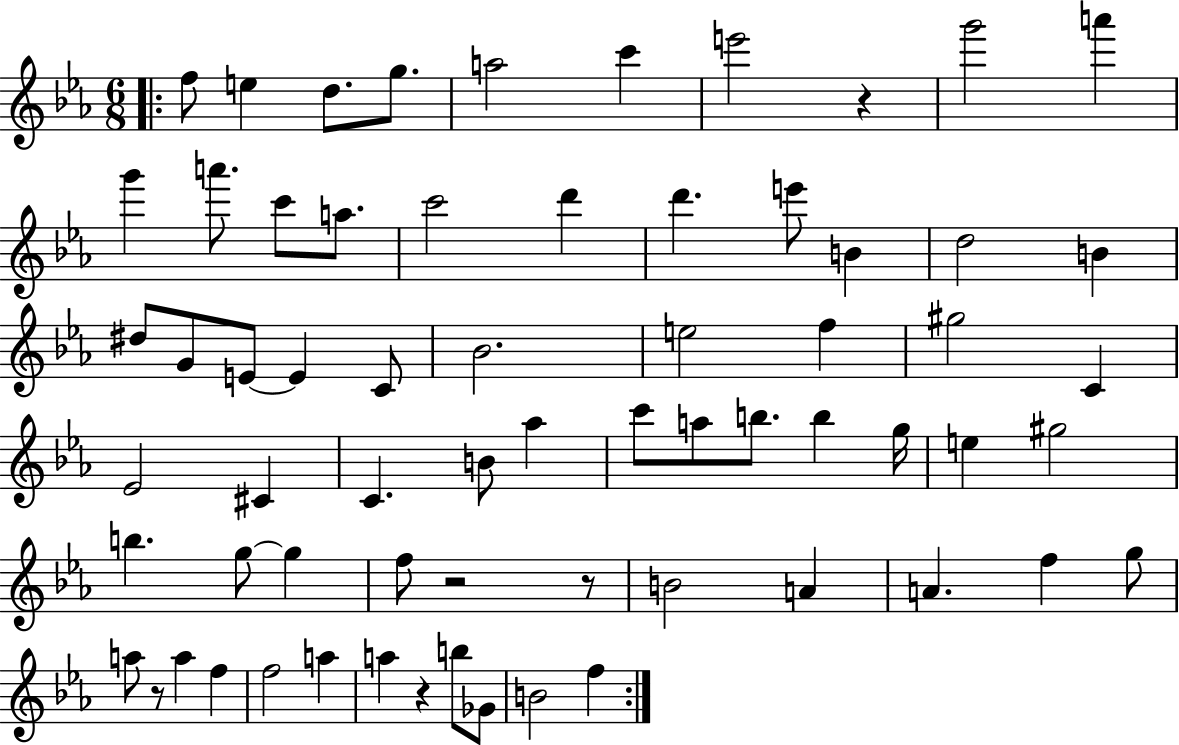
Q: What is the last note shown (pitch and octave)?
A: F5